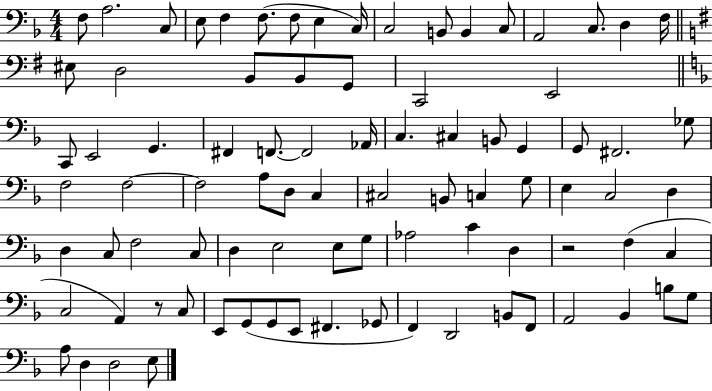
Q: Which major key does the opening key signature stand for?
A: F major